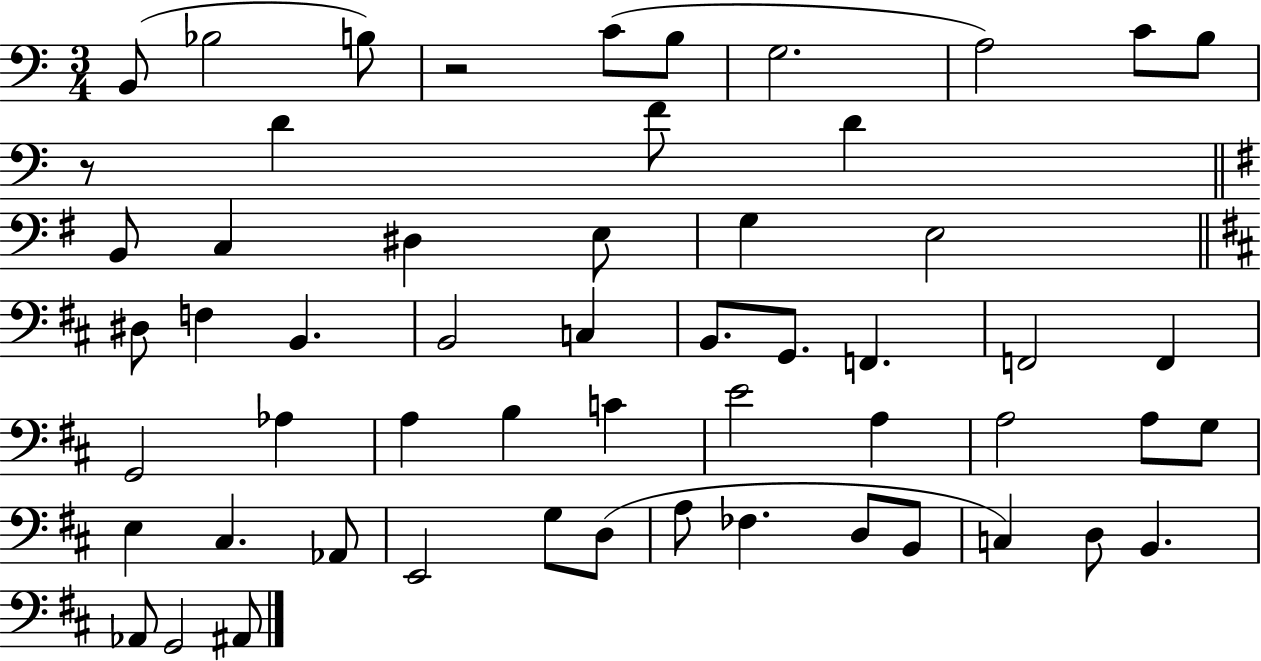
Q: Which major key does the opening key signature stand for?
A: C major